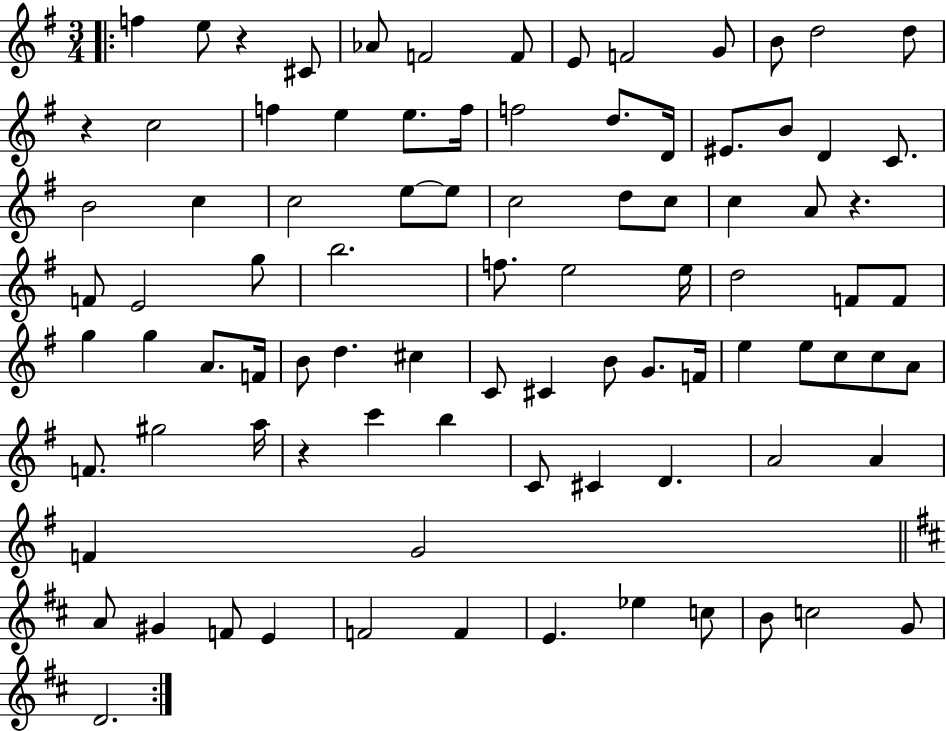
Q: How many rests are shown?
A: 4